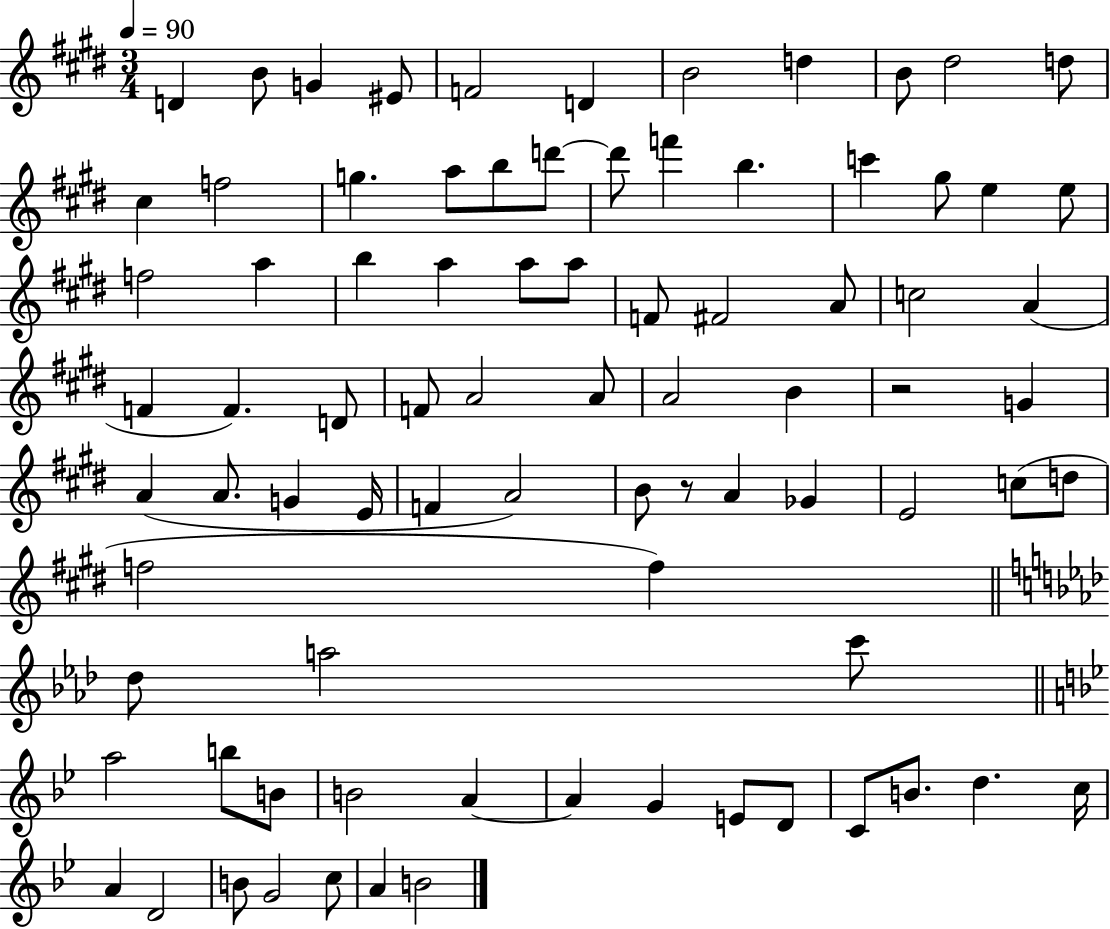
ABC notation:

X:1
T:
M:3/4
L:1/8
Q:1/4=90
K:E
=D2 B =G2 ^E | =F4 =D2 | B4 =d2 | B d4 =d |
c2 =f4 | =g3 a b =d'- | =d' =f'2 b3 | =c'2 g e2 e |
=f4 a2 | b2 a2 a a | =F ^F4 A | =c4 (A2 |
=F2 =F3) =D | =F A4 A | A4 B2 | z4 =G2 |
(A2 A3/2 =G2 E/2 | =F2 A4) | B z A2 _G2 | E4 (=c =d |
=f4 =f2) ||
K:Ab
d =a4 c' ||
K:Bb
a4 =b =B | =B4 A2- | A2 G2 =E D | C =B3/2 d3 c/2 |
A2 D4 | =B G4 c | A2 =B4 |]